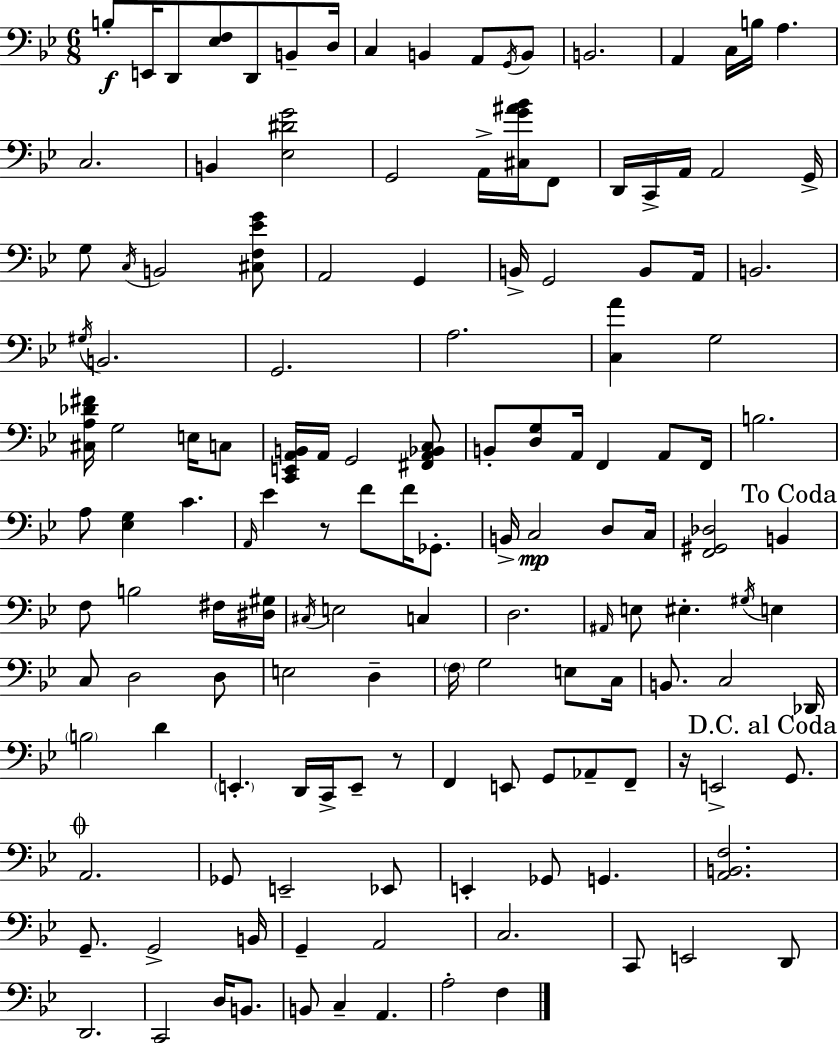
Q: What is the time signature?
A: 6/8